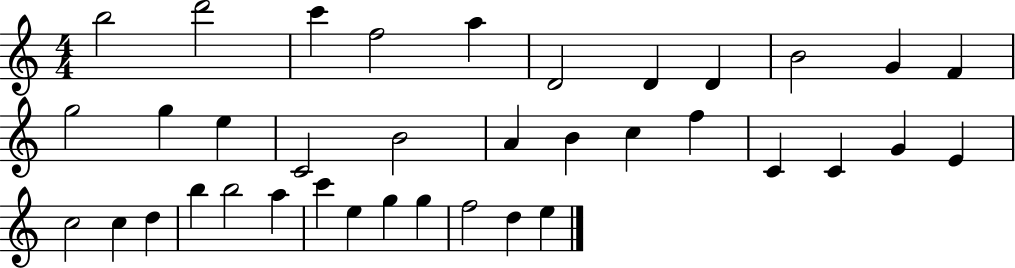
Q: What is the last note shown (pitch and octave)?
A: E5